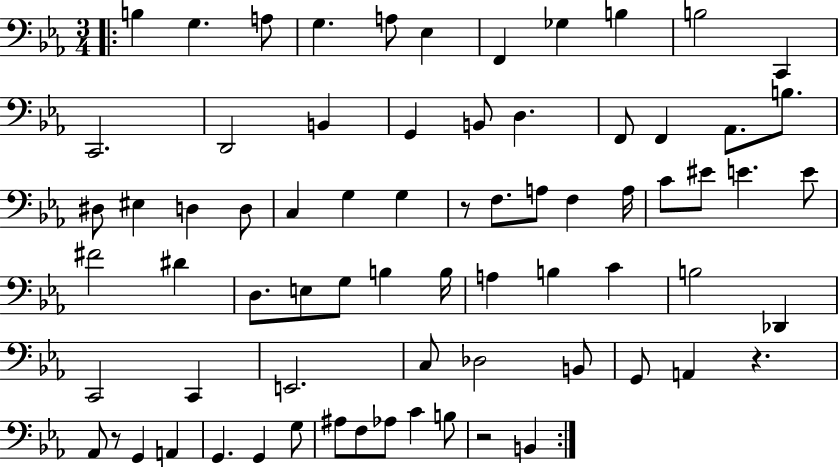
X:1
T:
M:3/4
L:1/8
K:Eb clef=bass
|: =B,2 G,3 =A, | G,3 =A, E,2 | F,,2 _G,2 =B,2 | =B,4 C,,2 |
C,,6 | D,,4 =B,,2 | G,,2 =B,, D,3 | F,, F,,2 A,,3/2 =B,3/2 |
^D, ^E,2 =D,2 =D, | C,2 G,2 G,2 | z F,3/2 =A, F,2 =A,/2 | C ^E =E3 =E |
^F4 ^D2 | D,3/2 =E, G, =B,2 =B,/2 | =A,2 =B,2 C2 | =B,4 _D,,2 |
C,,4 C,,2 | =E,,6 | C, _D,4 =B,, | G,, =A,,2 z3 |
A,, z G,,2 =A,,2 | G,,3 G,,2 G, | ^A, F, _A, C2 =B, | z4 =B,,2 :|